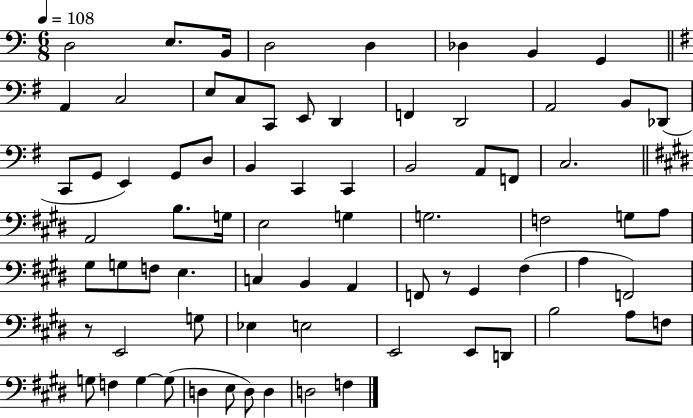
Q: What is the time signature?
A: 6/8